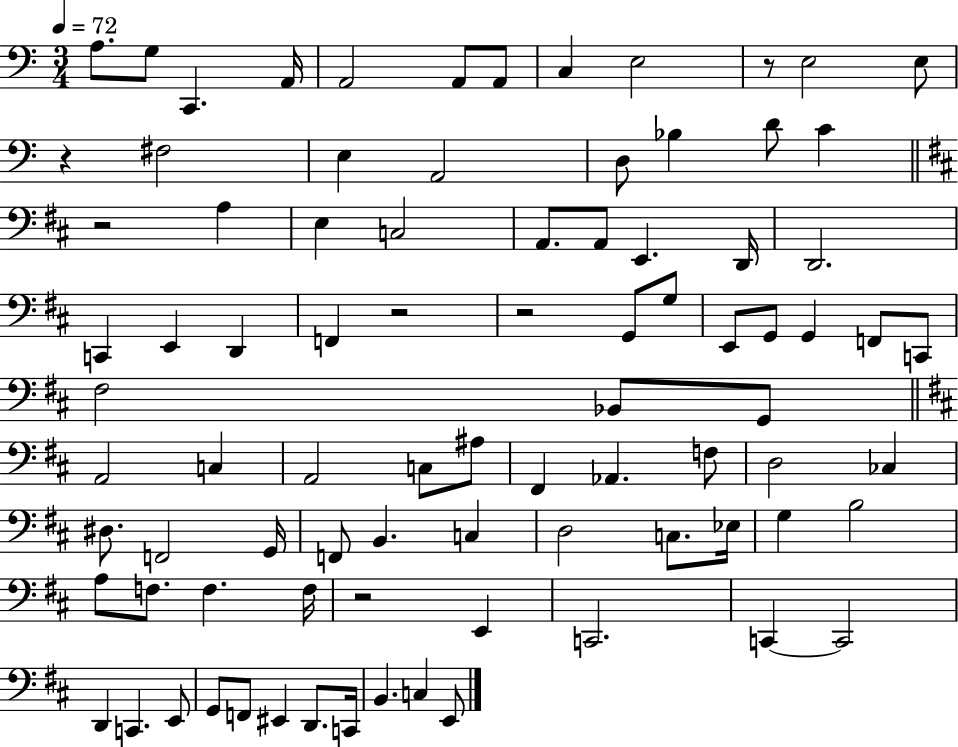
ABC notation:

X:1
T:
M:3/4
L:1/8
Q:1/4=72
K:C clef=bass
A,3/2 G, C,,3 A,,/2 | A,,4 A,, A,, | C,2 E,4 | z E,4 E, |
z2 ^F,4 | E,2 A,,4 | D, _B,2 D C2 ||
K:D clef=bass
z4 A,2 | E,2 =C,4 | A,,3/2 A,, E,,3 D,,/2 | D,,6 |
=C,,2 E,,2 D,,2 | =F,,2 z4 | z4 G,, G, | E,, G,, G,,2 =F,, =C,, |
F,4 _B,, G,, ||
K:D clef=bass
A,,4 =C,2 | A,,4 =C, ^A, | F,,2 _A,,3 =F, | D,4 _C,2 |
^D,3/2 =F,,4 G,,/2 | =F,, B,,3 =C,2 | D,4 =C,3/2 _E,/2 | G,2 B,4 |
A, =F,3/2 =F,3 =F,/2 | z4 E,,2 | =C,,6 | =C,,2- =C,,4 |
D,,2 =C,,3 E,, | G,, =F,, ^E,,2 D,,3/2 =C,,/2 | B,,3 =C,2 E,, |]